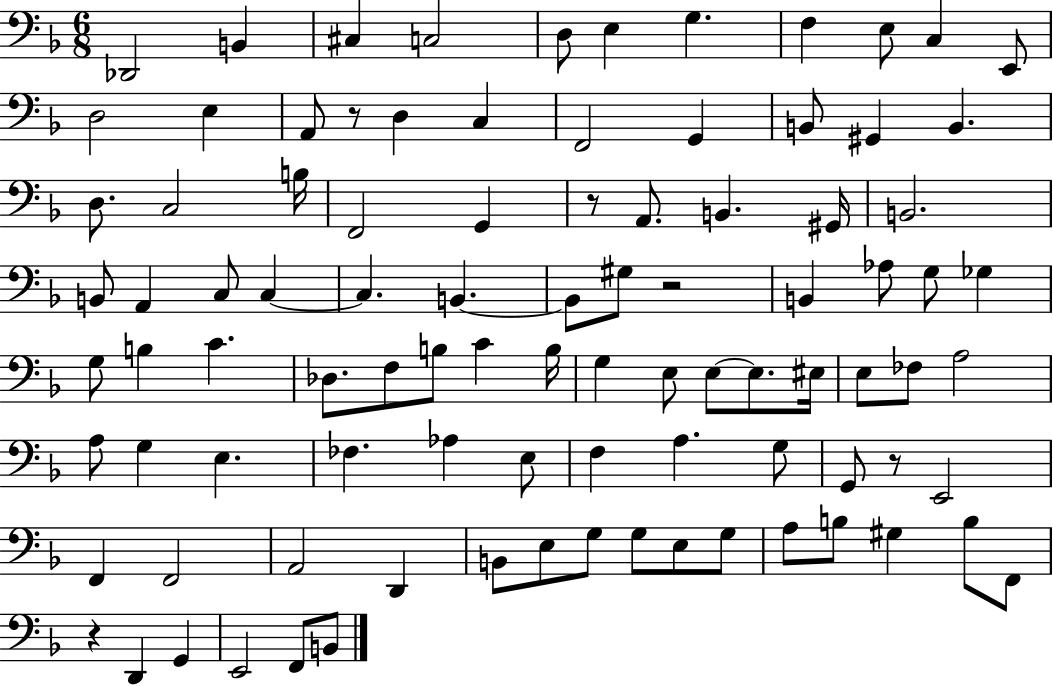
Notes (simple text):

Db2/h B2/q C#3/q C3/h D3/e E3/q G3/q. F3/q E3/e C3/q E2/e D3/h E3/q A2/e R/e D3/q C3/q F2/h G2/q B2/e G#2/q B2/q. D3/e. C3/h B3/s F2/h G2/q R/e A2/e. B2/q. G#2/s B2/h. B2/e A2/q C3/e C3/q C3/q. B2/q. B2/e G#3/e R/h B2/q Ab3/e G3/e Gb3/q G3/e B3/q C4/q. Db3/e. F3/e B3/e C4/q B3/s G3/q E3/e E3/e E3/e. E#3/s E3/e Fb3/e A3/h A3/e G3/q E3/q. Fb3/q. Ab3/q E3/e F3/q A3/q. G3/e G2/e R/e E2/h F2/q F2/h A2/h D2/q B2/e E3/e G3/e G3/e E3/e G3/e A3/e B3/e G#3/q B3/e F2/e R/q D2/q G2/q E2/h F2/e B2/e